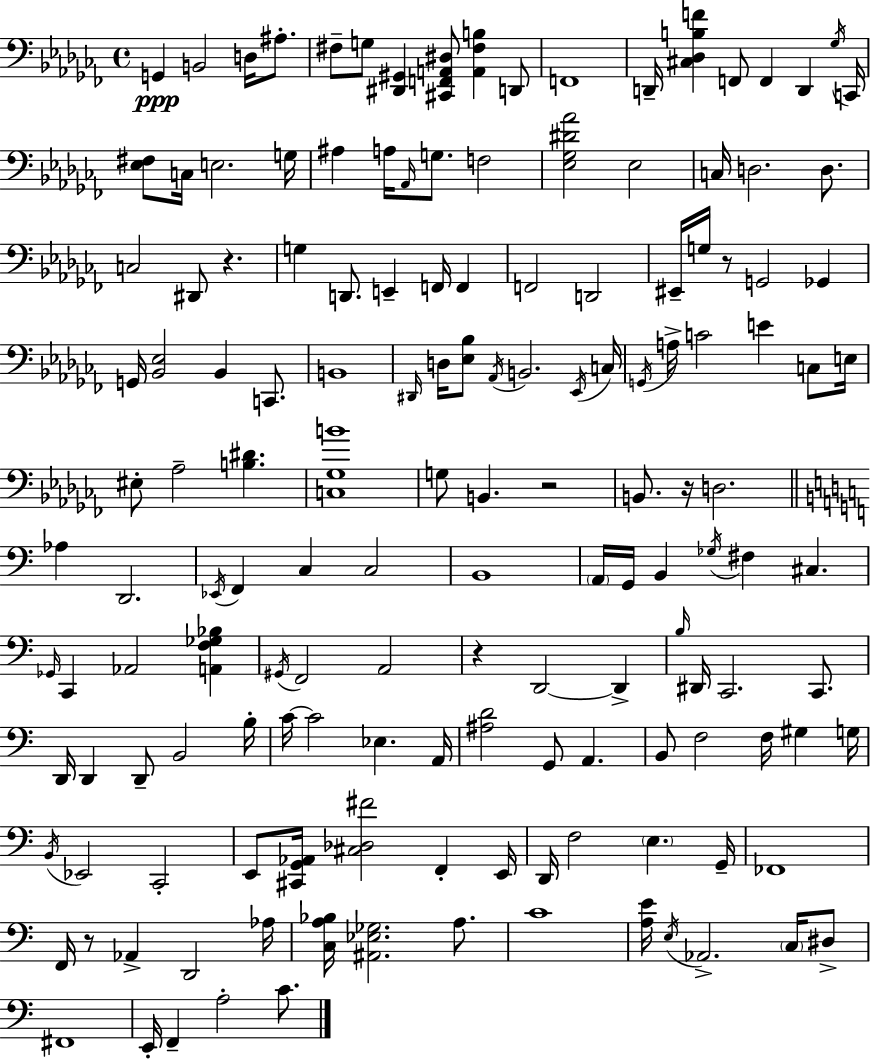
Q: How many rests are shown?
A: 6